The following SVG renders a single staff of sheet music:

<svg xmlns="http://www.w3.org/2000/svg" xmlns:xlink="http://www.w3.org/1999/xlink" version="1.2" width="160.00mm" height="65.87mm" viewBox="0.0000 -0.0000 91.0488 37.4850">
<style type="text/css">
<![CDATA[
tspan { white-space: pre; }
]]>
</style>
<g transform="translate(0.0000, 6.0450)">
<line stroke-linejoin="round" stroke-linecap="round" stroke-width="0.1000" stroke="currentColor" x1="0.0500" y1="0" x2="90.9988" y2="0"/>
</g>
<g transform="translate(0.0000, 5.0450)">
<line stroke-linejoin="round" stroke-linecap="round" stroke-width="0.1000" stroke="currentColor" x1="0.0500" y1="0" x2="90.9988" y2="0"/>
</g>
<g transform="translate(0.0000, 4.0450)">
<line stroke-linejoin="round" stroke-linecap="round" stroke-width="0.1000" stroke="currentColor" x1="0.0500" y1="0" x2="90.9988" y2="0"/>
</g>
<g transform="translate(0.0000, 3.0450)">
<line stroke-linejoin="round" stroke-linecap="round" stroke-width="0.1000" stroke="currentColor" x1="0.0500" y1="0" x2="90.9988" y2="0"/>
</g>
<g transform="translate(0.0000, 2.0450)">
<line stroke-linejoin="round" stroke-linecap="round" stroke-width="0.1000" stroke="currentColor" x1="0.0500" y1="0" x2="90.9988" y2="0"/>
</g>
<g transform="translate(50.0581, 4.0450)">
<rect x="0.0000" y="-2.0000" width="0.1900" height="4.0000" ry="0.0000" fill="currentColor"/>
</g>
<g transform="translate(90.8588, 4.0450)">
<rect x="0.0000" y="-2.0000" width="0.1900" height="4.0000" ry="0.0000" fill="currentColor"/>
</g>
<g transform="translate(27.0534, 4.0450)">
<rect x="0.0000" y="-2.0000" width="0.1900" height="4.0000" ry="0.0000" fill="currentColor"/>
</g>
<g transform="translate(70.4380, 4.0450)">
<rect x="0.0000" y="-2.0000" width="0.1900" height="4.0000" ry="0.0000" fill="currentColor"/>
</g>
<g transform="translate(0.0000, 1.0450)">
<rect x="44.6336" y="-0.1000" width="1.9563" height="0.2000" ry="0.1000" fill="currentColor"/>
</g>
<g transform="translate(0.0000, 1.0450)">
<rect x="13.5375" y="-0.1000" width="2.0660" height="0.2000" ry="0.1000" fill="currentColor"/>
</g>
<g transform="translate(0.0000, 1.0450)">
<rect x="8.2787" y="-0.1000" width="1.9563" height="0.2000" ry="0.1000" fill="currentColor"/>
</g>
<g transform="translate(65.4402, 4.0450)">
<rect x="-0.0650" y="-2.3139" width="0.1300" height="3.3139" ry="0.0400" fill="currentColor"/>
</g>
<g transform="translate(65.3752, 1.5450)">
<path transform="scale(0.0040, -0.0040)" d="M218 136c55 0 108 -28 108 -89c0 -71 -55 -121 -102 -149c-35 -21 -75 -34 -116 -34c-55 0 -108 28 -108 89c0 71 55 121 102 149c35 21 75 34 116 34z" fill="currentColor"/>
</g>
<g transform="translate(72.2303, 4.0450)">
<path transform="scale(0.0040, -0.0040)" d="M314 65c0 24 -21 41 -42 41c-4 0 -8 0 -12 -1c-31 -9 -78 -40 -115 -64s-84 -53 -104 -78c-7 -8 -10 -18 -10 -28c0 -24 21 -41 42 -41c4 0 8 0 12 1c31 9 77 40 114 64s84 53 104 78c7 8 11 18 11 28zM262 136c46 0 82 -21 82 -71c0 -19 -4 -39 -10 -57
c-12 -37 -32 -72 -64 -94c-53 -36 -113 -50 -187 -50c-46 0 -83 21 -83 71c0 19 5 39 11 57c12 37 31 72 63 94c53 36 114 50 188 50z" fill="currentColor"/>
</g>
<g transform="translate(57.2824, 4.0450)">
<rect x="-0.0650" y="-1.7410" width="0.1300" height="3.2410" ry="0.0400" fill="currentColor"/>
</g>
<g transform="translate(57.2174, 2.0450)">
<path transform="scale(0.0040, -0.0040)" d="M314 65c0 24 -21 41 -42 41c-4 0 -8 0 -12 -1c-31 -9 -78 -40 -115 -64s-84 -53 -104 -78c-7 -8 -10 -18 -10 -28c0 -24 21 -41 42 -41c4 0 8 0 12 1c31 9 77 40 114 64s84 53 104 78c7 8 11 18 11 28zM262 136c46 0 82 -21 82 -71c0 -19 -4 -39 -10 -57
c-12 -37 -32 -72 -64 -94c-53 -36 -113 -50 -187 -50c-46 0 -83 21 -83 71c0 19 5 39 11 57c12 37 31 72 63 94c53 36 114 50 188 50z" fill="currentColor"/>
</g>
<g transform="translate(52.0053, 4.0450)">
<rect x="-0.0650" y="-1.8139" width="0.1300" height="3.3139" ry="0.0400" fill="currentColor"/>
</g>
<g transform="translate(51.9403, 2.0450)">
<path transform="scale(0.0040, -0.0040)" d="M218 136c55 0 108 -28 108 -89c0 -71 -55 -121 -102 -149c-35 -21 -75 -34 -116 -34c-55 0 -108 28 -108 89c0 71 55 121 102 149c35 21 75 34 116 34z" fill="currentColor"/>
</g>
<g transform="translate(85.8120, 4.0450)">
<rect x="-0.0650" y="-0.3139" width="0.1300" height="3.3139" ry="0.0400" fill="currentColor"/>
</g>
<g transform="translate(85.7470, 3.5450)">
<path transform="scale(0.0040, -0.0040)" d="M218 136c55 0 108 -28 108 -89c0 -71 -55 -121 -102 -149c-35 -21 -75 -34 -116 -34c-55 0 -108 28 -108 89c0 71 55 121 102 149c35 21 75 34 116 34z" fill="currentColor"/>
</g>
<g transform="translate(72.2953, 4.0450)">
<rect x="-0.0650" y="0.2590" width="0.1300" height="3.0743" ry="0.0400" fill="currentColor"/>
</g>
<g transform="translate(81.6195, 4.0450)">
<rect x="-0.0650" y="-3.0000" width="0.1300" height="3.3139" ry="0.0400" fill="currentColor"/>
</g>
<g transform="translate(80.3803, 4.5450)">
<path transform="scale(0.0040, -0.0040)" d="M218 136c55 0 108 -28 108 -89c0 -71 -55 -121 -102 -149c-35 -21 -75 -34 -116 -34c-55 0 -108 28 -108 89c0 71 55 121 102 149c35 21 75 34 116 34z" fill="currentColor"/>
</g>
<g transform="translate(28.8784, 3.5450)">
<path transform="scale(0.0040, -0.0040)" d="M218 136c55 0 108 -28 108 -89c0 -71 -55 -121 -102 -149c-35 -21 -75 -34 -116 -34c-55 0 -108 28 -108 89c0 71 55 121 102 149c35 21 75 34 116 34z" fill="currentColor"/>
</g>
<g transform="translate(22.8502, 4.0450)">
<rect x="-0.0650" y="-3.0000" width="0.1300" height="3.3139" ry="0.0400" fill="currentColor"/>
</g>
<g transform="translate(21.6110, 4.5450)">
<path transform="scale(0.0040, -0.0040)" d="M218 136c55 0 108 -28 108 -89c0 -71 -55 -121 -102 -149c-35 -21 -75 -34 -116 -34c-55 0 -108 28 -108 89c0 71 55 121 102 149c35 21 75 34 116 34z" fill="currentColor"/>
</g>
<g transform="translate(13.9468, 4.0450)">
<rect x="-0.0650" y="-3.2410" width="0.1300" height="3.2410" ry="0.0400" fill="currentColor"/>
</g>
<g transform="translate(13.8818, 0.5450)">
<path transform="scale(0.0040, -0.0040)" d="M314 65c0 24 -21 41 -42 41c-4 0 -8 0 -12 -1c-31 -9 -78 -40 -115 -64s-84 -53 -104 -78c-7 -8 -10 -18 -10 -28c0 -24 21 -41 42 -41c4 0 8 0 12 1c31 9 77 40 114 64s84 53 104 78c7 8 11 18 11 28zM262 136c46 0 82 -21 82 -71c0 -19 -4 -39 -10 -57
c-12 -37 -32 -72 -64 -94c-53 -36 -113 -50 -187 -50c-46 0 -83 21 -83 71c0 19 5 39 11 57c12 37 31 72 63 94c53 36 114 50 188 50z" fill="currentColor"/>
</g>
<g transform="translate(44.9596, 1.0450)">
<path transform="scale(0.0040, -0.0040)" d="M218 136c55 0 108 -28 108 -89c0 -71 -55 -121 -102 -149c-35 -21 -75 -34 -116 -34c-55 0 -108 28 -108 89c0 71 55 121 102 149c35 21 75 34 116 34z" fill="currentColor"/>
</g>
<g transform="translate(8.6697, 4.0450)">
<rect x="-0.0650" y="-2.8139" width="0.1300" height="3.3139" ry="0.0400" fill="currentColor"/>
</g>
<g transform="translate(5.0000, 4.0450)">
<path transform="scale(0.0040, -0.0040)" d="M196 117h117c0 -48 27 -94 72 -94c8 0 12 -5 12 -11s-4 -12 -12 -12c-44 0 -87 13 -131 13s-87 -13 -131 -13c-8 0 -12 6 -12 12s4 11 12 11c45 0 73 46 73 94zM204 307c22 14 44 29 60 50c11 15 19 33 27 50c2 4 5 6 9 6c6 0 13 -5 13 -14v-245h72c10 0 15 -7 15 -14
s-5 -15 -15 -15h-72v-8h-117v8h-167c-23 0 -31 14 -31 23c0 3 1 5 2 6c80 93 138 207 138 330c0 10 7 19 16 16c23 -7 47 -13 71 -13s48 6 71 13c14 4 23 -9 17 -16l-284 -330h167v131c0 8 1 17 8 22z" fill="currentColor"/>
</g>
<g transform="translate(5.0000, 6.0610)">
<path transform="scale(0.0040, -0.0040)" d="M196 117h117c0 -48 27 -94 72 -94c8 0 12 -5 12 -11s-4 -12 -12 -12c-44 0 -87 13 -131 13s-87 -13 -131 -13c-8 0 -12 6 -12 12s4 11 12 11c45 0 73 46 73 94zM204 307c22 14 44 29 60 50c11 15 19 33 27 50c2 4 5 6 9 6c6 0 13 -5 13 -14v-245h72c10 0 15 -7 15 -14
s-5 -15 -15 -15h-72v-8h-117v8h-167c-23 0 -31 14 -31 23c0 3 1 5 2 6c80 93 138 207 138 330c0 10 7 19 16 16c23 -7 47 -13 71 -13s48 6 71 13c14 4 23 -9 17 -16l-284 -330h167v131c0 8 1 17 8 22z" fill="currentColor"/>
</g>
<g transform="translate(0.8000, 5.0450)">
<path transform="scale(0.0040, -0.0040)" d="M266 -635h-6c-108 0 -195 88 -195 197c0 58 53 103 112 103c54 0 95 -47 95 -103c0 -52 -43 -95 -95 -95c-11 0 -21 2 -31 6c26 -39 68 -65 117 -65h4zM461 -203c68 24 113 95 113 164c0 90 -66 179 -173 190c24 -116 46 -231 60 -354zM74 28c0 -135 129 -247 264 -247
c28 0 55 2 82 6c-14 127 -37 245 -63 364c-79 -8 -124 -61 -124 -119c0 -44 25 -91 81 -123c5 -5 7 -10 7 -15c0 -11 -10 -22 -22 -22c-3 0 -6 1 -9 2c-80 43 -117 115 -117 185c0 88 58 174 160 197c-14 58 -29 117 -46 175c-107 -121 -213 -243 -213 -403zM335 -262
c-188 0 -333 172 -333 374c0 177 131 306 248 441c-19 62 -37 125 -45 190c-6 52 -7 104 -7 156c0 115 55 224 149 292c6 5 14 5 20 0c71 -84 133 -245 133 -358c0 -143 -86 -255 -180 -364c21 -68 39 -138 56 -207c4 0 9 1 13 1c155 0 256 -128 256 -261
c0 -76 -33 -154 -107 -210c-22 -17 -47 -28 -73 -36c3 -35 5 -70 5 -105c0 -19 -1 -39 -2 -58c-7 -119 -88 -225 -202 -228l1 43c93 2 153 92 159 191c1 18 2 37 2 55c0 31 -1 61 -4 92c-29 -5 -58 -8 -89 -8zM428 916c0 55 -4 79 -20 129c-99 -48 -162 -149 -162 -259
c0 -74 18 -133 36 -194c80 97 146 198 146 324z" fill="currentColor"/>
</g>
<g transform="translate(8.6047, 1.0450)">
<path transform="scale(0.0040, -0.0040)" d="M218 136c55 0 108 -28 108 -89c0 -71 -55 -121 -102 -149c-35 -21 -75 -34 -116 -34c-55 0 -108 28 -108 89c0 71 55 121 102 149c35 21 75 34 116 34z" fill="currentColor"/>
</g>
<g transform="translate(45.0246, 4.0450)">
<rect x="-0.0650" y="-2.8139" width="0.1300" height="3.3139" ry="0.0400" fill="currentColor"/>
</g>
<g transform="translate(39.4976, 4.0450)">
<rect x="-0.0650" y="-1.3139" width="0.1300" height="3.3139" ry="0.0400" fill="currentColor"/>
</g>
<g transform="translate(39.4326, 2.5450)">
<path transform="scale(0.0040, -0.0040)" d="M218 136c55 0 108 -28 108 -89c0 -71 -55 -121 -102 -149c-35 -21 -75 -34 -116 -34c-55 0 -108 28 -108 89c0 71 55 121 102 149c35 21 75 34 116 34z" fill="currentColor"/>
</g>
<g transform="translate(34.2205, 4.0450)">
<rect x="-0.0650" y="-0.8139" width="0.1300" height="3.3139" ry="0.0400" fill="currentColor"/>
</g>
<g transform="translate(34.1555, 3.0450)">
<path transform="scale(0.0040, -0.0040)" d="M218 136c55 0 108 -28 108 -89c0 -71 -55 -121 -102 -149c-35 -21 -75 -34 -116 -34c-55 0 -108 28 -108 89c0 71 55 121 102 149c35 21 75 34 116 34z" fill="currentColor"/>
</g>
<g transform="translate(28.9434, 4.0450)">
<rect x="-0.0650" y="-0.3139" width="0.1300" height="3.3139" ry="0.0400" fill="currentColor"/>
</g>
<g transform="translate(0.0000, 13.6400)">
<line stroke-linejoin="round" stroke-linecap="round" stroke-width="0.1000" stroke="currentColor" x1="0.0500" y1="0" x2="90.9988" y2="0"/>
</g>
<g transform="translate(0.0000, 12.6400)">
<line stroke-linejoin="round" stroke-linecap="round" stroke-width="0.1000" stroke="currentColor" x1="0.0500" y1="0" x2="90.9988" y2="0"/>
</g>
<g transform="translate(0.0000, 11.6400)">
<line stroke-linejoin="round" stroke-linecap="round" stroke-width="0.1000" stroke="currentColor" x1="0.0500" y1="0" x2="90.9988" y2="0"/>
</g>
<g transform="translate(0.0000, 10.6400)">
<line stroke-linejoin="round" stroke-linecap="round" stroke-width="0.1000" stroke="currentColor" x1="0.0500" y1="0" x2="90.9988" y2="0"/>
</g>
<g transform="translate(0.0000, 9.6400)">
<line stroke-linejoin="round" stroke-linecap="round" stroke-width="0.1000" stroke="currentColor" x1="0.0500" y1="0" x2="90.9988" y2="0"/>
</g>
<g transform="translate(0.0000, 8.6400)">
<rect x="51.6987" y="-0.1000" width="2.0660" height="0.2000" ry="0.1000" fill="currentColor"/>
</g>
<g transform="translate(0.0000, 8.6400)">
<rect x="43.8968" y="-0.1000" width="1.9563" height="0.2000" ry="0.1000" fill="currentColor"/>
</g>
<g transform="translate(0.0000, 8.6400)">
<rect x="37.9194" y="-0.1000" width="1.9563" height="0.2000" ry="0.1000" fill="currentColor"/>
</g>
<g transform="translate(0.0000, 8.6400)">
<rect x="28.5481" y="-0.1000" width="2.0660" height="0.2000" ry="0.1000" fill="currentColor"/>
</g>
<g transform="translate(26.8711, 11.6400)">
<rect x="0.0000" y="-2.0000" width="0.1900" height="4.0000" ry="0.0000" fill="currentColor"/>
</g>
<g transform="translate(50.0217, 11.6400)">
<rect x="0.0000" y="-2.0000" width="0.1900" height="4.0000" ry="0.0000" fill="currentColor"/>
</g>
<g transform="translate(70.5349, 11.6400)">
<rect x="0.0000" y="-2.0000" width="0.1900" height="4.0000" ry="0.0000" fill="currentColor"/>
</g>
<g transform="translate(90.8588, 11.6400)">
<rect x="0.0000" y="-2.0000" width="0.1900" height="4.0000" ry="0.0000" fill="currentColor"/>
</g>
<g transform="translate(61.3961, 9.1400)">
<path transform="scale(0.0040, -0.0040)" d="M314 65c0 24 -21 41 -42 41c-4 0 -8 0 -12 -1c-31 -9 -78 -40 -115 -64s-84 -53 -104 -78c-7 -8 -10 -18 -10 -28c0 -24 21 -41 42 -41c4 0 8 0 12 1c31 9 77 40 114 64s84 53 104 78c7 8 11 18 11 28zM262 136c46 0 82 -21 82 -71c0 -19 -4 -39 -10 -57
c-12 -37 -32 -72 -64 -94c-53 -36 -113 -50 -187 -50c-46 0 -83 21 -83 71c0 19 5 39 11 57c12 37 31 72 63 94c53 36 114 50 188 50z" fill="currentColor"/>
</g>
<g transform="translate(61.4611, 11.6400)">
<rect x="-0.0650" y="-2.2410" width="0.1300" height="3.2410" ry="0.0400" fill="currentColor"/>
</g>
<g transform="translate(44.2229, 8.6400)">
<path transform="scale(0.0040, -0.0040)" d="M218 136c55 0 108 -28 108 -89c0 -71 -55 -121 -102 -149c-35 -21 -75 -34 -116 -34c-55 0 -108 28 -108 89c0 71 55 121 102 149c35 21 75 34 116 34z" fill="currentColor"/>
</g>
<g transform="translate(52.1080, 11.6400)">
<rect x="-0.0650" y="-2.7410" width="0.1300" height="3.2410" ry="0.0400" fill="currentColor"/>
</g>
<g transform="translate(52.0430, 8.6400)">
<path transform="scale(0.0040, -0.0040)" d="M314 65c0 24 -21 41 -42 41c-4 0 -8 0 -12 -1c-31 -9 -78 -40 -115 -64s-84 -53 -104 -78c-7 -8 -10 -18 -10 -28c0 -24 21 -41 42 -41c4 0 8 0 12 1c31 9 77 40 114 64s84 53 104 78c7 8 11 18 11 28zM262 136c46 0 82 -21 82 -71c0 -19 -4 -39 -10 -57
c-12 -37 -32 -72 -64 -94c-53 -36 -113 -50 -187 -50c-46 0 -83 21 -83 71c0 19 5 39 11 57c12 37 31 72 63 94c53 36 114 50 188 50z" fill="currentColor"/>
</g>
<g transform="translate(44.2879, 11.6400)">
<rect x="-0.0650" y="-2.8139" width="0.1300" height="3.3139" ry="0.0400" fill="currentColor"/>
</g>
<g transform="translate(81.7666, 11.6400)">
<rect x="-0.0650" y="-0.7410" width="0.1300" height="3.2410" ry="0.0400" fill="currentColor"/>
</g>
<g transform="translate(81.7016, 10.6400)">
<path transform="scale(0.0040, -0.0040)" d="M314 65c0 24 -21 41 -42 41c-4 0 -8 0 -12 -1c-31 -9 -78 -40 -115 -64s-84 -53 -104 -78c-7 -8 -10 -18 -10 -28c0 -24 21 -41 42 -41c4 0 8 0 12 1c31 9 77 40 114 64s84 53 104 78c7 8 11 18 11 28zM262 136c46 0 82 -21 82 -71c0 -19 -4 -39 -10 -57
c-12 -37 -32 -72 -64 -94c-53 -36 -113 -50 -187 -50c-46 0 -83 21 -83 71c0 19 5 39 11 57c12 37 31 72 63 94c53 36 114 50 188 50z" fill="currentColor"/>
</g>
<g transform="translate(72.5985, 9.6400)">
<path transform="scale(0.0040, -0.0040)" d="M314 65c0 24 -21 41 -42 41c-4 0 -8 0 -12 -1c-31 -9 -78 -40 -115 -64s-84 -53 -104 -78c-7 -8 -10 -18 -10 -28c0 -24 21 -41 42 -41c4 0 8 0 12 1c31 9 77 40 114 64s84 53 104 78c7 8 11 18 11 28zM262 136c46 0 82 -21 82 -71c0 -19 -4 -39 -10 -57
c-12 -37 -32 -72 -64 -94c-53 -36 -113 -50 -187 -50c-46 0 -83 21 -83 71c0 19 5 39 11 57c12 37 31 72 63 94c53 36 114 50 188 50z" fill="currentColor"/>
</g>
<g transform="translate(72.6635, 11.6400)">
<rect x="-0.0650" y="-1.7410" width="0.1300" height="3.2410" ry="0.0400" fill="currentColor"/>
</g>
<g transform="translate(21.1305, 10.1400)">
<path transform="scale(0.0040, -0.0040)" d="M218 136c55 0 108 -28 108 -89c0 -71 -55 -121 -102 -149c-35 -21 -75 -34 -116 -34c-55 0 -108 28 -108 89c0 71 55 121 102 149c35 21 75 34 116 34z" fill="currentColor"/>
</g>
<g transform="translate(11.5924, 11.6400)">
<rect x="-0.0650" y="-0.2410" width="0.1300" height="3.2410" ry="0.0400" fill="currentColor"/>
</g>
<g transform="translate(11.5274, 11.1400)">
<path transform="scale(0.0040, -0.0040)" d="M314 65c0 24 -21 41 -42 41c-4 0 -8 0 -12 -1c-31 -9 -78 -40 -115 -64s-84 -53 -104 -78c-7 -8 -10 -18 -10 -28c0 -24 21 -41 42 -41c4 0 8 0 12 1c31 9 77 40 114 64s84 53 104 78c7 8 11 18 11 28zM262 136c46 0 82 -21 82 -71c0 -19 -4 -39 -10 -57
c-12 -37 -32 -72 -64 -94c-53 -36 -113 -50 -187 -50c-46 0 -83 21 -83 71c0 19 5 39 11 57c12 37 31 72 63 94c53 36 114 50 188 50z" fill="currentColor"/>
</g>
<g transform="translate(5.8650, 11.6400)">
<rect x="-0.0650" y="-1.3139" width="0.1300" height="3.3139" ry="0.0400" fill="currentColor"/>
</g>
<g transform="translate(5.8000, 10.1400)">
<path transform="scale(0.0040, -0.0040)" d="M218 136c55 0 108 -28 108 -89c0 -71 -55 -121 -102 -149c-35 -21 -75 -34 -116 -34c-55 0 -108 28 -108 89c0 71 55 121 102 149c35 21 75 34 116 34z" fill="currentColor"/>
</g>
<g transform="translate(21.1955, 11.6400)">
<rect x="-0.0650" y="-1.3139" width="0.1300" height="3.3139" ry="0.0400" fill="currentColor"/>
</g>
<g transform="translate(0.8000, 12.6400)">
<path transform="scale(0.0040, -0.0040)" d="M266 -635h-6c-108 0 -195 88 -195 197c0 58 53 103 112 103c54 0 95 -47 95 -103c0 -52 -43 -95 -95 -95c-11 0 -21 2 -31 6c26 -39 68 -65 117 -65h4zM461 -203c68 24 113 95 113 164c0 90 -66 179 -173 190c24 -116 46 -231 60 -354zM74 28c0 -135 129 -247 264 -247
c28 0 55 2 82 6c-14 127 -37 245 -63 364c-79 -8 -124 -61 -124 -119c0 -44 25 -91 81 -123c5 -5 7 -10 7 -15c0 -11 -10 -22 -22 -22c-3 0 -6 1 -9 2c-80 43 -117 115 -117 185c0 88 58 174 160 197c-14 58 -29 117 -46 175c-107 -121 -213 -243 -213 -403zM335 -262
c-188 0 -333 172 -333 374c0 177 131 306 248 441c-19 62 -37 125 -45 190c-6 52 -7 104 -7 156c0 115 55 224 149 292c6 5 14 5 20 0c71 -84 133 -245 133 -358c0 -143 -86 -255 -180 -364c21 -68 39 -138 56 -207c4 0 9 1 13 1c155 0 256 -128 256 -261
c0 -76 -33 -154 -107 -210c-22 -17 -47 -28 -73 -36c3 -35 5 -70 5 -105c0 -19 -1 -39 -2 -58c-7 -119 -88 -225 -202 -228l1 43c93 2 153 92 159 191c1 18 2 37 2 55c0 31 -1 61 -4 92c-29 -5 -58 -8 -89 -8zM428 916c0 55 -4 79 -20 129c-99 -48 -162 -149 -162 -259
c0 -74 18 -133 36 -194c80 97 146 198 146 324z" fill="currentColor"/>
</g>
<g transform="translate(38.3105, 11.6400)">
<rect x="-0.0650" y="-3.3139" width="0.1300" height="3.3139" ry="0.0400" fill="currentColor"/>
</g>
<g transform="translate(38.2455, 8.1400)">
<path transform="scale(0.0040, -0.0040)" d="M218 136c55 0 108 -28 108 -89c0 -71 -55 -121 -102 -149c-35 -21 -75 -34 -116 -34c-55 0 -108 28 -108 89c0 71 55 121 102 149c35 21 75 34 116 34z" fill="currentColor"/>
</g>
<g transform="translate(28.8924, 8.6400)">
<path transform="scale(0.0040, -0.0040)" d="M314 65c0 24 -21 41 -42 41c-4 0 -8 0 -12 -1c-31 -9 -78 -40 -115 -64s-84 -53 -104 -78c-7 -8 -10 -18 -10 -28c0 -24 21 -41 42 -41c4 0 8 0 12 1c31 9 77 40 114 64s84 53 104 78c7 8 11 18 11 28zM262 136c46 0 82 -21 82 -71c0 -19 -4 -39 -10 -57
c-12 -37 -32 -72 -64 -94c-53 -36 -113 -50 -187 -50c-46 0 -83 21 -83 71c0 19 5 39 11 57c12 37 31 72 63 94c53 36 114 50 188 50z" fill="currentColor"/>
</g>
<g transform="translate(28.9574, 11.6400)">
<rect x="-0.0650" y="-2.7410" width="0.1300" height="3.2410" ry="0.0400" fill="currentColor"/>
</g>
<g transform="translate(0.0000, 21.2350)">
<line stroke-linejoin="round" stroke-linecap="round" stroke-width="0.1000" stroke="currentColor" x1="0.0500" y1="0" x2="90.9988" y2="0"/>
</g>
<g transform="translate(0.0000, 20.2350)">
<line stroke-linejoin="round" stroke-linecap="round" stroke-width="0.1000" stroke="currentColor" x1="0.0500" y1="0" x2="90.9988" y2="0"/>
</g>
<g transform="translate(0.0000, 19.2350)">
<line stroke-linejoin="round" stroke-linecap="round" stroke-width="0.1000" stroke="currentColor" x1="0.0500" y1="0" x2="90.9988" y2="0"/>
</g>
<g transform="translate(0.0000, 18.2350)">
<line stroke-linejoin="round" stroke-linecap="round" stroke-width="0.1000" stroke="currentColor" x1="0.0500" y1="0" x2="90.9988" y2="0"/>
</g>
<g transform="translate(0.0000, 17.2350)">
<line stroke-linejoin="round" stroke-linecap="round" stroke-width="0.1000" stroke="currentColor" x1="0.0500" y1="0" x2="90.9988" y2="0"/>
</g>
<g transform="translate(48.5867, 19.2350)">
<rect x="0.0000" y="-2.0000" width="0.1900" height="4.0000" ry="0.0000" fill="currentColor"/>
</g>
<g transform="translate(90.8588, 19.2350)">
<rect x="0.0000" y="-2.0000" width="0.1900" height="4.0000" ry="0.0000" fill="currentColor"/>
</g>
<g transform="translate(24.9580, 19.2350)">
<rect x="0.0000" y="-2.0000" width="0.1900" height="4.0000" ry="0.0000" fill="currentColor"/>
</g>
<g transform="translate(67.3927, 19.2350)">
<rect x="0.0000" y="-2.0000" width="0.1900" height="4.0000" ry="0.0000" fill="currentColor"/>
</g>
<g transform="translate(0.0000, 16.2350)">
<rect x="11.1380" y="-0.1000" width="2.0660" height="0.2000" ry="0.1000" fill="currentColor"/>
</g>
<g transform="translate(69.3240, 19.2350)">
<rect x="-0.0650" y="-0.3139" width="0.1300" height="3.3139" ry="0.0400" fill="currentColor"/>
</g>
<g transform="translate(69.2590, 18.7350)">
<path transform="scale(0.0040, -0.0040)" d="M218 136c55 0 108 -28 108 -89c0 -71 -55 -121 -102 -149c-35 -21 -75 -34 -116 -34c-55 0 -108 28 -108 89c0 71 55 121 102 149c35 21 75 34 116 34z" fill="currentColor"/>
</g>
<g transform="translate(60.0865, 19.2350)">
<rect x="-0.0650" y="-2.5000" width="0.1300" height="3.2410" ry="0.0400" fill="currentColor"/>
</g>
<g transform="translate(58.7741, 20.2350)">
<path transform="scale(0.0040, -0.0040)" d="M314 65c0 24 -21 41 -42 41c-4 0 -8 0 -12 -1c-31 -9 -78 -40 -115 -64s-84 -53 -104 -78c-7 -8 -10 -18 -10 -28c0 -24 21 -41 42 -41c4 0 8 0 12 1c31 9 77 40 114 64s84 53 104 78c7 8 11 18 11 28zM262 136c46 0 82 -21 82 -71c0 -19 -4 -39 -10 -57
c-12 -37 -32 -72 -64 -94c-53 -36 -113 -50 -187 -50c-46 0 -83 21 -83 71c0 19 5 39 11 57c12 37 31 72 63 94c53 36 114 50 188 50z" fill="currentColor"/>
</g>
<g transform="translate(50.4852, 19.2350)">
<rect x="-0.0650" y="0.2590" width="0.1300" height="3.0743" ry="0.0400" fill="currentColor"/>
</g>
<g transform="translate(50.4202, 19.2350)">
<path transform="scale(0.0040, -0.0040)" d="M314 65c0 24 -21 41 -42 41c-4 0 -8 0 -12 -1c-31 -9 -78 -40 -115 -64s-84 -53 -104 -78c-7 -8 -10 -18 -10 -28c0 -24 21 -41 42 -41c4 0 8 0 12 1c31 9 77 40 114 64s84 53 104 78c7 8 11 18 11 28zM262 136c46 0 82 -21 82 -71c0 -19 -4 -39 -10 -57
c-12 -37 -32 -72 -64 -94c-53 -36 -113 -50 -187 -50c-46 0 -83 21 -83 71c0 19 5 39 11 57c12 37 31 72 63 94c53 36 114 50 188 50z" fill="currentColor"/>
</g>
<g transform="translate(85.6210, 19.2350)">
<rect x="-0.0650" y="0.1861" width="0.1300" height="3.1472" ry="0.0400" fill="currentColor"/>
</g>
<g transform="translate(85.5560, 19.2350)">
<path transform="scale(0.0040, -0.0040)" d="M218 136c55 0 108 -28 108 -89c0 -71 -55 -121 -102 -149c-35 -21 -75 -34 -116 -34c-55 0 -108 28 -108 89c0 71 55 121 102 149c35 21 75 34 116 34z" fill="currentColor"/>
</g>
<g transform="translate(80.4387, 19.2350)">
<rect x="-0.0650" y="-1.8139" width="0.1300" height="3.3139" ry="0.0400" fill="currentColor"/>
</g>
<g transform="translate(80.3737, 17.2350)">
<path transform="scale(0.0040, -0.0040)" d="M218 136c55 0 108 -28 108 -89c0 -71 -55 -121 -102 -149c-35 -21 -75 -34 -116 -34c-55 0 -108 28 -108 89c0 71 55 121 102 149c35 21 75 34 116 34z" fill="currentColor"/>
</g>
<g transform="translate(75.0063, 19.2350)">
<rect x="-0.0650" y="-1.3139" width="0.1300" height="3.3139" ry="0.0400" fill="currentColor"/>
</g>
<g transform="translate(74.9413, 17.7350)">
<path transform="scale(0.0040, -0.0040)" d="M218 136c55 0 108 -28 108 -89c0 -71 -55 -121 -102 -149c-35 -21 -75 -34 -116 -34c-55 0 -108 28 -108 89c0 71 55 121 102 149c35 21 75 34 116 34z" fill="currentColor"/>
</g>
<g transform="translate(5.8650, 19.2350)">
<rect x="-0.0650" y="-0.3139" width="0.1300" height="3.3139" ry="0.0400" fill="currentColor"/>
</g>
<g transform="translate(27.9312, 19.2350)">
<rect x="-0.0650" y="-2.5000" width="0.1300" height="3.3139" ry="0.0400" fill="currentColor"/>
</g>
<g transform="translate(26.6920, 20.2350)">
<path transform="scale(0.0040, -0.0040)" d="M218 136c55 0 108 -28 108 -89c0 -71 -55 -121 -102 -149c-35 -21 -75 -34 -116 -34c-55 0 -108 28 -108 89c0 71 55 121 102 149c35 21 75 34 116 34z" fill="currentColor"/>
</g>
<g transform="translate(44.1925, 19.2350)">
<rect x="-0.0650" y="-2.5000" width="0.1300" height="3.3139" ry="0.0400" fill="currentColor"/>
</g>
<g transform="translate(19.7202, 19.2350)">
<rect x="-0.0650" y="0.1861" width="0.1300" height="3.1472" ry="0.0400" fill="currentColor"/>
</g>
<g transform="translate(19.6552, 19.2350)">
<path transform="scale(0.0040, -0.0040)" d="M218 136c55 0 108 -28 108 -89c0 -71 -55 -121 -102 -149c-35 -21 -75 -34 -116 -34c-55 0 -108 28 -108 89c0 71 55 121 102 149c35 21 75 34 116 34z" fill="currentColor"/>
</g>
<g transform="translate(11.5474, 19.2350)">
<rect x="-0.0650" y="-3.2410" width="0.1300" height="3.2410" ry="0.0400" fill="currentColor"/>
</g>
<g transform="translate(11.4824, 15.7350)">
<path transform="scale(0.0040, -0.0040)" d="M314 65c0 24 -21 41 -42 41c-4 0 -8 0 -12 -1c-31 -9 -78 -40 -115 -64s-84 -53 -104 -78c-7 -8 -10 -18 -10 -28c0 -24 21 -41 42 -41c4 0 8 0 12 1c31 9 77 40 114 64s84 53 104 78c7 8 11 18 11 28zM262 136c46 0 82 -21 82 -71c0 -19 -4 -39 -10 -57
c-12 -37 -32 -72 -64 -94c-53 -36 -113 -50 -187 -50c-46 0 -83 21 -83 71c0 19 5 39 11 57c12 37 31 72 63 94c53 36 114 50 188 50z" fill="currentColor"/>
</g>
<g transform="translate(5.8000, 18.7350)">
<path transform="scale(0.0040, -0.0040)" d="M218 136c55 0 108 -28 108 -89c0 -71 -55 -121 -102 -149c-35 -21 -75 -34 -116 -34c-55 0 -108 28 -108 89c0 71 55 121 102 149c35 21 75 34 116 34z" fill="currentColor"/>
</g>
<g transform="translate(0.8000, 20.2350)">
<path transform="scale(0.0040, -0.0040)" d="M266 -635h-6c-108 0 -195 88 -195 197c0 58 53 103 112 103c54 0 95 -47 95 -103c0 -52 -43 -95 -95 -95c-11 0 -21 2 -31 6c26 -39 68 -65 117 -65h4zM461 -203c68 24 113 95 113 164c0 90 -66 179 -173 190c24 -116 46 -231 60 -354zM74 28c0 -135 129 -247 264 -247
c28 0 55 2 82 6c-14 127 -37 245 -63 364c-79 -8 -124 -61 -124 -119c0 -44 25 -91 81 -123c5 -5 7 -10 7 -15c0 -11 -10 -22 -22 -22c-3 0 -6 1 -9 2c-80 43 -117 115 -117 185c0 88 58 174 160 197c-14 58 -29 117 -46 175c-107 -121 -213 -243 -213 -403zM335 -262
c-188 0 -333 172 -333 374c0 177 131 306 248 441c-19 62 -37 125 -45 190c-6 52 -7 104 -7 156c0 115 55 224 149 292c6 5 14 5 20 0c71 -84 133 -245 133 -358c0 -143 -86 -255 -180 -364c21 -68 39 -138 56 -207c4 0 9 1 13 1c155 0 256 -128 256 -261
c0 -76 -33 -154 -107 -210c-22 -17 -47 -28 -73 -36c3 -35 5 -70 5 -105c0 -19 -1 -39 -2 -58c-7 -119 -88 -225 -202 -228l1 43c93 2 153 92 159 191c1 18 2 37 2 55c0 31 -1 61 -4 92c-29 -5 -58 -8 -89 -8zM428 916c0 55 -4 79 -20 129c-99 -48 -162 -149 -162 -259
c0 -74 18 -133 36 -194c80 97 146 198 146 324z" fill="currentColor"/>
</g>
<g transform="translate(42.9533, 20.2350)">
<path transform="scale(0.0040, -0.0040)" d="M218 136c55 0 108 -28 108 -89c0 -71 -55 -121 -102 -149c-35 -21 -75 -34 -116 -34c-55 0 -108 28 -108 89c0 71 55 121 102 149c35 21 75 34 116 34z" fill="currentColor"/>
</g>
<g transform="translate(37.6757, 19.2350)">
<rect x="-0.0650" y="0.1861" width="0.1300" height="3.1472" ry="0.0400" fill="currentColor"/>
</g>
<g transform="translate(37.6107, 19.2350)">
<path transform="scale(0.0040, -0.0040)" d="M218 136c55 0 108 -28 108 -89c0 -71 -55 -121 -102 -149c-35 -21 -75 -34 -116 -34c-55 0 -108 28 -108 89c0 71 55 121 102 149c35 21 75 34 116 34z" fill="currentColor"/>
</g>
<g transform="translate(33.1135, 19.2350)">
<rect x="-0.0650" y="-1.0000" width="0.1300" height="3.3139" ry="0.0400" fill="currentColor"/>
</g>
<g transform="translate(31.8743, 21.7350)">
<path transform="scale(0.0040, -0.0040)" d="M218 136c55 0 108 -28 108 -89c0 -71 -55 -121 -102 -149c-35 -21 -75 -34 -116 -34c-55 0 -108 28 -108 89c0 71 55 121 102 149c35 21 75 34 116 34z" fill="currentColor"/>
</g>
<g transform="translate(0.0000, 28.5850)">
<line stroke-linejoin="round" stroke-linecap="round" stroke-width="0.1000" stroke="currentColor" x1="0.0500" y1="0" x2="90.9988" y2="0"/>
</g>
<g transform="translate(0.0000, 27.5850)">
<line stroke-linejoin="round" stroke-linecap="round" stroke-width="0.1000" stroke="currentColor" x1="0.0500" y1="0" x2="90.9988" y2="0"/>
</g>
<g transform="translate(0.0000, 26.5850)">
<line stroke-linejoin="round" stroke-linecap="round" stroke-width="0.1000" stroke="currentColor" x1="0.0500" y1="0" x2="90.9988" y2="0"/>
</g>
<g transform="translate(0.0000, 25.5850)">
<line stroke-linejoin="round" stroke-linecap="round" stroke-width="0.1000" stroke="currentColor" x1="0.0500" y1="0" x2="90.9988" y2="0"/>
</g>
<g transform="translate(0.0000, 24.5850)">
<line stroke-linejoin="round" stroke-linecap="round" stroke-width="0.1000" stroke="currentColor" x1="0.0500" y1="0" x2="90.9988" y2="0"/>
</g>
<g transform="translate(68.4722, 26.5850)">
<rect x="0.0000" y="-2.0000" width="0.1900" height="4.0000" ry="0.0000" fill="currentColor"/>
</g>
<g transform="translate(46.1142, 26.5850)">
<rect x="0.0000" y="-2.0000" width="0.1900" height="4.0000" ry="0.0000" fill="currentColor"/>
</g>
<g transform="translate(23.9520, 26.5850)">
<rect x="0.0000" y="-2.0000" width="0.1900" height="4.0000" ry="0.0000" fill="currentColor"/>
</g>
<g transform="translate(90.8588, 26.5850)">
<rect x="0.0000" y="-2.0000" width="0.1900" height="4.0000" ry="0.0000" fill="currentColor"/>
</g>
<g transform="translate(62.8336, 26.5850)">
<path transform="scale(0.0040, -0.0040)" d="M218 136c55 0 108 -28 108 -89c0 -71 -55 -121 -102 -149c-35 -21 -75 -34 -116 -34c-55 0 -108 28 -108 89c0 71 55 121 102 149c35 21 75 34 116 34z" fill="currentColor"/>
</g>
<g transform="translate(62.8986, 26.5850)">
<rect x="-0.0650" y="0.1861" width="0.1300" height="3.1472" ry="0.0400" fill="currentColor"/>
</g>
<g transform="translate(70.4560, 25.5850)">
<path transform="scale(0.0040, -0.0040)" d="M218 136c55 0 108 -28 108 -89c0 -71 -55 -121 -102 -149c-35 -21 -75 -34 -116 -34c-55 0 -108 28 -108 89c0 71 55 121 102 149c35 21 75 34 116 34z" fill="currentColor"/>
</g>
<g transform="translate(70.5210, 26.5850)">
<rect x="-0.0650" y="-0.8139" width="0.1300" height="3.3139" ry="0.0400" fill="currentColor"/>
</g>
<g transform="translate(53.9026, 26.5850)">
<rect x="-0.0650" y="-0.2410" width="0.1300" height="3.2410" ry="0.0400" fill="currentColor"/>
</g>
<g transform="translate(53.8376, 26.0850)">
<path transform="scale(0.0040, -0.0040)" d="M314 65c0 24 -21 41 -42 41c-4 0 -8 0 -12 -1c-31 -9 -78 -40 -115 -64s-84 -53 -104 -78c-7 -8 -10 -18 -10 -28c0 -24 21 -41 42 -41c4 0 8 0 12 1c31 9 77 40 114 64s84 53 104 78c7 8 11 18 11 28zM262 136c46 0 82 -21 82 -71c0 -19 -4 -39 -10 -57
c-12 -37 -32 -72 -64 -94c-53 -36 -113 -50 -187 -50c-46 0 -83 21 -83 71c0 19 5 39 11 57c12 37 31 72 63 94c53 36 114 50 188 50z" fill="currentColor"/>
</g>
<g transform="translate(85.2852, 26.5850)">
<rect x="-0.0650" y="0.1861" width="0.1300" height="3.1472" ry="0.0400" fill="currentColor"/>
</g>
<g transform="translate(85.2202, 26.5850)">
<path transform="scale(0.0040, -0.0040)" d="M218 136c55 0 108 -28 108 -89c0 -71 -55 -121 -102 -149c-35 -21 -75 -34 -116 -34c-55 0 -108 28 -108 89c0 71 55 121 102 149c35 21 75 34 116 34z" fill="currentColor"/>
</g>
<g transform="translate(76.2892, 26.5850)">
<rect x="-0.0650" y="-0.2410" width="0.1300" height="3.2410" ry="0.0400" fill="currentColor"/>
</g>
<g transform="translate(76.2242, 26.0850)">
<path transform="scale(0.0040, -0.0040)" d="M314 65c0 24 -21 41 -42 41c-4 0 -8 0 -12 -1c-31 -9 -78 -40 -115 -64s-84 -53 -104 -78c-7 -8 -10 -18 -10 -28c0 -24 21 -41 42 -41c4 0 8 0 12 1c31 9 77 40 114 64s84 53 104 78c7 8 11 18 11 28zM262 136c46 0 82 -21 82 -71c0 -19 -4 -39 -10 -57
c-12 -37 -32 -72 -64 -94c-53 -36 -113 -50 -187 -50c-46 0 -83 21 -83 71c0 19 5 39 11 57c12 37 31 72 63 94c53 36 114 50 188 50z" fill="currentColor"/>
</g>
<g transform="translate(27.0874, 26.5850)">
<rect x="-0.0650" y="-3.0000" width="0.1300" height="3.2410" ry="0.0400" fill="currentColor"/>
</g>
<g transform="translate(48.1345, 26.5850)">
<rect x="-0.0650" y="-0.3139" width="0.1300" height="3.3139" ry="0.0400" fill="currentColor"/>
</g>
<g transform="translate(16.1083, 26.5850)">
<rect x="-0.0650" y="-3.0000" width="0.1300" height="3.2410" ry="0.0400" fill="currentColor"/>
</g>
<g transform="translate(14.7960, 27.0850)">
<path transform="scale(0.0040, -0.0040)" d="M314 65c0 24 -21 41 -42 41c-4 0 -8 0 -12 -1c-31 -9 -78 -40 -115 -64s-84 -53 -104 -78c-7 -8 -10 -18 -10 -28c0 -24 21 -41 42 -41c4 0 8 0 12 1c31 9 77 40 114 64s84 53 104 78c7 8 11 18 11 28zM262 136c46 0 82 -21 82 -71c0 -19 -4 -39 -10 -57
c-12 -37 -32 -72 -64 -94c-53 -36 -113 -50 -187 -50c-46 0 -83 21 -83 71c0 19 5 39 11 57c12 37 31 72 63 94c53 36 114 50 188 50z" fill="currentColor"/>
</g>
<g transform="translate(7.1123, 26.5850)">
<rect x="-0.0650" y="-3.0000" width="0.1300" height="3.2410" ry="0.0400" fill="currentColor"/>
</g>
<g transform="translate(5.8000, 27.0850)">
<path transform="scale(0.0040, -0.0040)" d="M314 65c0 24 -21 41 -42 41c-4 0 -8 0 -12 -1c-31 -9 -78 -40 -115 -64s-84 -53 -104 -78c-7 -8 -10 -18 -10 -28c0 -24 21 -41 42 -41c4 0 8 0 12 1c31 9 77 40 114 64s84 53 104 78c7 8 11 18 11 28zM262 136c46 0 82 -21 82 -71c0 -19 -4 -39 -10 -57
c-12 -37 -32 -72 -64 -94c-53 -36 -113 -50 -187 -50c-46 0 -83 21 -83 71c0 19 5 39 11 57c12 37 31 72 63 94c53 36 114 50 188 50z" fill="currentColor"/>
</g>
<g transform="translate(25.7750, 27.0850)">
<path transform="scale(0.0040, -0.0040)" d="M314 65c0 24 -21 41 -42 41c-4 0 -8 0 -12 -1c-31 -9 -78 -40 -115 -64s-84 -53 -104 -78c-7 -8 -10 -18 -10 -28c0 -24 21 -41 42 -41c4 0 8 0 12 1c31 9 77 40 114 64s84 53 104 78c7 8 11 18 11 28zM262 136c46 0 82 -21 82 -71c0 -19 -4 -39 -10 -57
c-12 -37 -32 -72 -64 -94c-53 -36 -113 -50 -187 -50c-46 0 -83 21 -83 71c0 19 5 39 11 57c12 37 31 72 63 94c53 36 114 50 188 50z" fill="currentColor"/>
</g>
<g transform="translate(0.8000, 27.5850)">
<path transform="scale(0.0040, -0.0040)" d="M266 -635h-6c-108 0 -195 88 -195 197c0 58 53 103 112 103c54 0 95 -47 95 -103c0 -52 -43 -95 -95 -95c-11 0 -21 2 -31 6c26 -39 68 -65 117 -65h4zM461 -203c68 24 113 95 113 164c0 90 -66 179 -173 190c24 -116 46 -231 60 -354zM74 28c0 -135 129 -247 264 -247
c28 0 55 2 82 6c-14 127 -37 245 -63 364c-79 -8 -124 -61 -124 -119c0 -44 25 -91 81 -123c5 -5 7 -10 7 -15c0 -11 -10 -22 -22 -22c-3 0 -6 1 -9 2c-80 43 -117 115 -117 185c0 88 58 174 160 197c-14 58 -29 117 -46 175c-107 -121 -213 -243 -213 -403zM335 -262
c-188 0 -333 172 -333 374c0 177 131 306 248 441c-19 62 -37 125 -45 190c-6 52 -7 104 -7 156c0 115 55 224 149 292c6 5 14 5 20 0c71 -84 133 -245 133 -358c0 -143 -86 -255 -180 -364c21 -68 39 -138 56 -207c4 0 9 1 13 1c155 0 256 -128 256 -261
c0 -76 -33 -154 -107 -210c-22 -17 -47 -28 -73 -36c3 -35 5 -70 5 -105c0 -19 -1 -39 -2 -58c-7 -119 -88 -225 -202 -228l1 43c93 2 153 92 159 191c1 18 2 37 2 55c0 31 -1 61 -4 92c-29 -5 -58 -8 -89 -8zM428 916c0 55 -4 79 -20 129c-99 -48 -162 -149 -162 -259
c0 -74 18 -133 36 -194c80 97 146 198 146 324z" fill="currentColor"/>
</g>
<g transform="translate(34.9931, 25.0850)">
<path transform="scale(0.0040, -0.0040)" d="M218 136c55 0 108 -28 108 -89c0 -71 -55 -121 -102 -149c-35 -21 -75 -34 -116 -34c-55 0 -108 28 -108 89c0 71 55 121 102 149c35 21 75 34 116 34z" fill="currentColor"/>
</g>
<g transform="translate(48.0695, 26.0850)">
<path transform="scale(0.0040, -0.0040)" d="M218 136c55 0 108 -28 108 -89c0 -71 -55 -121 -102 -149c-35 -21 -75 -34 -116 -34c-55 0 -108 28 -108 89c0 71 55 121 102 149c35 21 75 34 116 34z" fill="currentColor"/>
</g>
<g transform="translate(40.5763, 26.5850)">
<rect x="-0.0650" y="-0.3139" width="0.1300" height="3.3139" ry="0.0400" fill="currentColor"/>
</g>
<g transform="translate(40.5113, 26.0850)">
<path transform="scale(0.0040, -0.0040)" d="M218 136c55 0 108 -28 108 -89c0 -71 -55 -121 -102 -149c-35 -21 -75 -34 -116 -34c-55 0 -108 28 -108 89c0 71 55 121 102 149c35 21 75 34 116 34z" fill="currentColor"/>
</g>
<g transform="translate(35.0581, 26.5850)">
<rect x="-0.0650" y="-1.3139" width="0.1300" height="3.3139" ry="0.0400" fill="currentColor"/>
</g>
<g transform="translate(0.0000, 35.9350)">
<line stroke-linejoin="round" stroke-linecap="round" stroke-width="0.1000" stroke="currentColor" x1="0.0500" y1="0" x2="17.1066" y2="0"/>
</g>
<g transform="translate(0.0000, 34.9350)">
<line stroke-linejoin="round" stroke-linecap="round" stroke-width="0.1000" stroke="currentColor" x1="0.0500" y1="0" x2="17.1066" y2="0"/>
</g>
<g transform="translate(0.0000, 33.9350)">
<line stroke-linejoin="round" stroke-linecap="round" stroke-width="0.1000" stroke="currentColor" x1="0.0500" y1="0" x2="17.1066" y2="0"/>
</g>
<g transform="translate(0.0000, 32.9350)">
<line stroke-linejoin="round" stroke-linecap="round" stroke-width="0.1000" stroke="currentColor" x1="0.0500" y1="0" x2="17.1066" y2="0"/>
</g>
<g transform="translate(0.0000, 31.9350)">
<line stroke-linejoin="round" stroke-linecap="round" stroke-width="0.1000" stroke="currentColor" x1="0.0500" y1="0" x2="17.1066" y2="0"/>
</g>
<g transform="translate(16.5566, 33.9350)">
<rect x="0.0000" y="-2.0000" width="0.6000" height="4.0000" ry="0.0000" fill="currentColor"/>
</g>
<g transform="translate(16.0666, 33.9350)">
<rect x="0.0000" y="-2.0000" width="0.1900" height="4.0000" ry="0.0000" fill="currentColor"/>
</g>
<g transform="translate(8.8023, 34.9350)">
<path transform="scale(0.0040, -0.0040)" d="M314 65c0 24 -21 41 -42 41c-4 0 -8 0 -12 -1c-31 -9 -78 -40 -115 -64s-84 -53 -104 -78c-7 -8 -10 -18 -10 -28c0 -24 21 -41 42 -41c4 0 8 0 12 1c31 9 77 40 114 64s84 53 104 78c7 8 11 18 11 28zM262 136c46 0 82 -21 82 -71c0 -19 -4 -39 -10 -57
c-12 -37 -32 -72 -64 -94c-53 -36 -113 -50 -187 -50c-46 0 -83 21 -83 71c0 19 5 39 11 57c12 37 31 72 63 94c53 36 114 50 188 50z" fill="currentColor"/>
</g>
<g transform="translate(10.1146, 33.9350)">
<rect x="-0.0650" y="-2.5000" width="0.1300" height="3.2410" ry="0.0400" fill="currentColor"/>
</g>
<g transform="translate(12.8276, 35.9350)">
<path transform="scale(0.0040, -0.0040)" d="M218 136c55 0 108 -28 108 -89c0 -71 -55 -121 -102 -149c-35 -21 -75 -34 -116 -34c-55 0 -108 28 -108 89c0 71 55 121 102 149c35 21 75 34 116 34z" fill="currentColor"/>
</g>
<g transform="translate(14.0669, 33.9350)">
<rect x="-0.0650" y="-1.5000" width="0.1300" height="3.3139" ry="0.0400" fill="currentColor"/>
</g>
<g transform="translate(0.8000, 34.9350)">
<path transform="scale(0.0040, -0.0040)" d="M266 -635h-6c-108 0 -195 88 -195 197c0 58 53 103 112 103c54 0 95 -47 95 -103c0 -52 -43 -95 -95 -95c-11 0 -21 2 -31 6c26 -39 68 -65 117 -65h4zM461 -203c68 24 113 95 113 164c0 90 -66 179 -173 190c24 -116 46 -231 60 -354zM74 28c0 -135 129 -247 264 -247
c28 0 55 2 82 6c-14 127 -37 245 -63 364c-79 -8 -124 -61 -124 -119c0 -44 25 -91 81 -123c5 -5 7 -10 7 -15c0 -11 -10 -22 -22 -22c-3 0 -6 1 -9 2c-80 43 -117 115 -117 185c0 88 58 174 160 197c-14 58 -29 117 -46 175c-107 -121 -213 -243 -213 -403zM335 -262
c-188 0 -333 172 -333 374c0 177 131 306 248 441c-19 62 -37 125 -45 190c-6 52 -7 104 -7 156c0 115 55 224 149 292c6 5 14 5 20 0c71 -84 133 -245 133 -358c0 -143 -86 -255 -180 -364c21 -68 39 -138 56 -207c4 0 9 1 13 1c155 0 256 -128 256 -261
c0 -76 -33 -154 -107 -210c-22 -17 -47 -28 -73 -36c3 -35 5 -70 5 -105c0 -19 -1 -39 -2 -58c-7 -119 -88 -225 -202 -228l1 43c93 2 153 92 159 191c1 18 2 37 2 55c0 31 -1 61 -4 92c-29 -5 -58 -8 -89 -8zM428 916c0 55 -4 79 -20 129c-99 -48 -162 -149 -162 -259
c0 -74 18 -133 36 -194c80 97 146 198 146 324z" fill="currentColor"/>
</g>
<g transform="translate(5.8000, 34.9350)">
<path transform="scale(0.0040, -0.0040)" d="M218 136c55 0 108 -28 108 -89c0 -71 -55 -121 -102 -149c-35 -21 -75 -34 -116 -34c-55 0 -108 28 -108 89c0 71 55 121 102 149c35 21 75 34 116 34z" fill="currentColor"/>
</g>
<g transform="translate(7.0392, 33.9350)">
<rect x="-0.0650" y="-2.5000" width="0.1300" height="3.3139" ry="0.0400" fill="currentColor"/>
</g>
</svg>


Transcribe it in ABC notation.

X:1
T:
M:4/4
L:1/8
K:C
a2 b4 A2 | c2 d2 e2 a2 | f2 f4 g2 | B4 A2 c2 |
e2 c4 e2 | a4 b2 a2 | a4 g4 | f4 d4 |
c2 b4 B2 | G2 D2 B2 G2 | B4 G4 | c2 e2 f2 B2 |
A4 A4 | A4 e2 c2 | c2 c4 B2 | d2 c4 B2 |
G2 G4 E2 |]